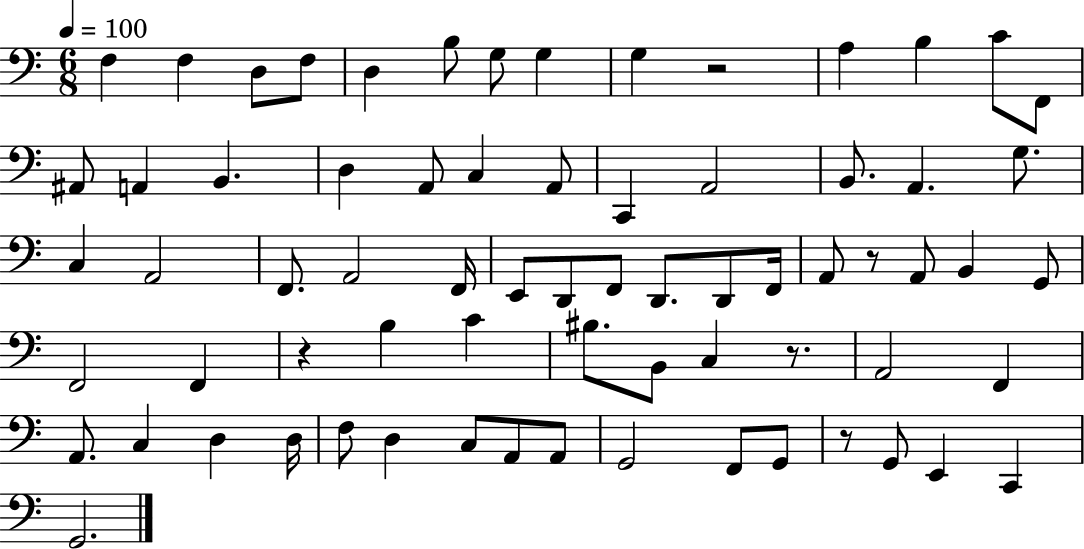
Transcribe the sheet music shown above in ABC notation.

X:1
T:
M:6/8
L:1/8
Q:1/4=100
K:C clef=bass
F,2 F,2 D, F, | D,2 B, G, G,2 | G,2 z4 | A,2 B,2 C F,, |
^A,, =A,,2 B,,3 | D,2 A,, C,2 A,, | C,,2 A,,4 | B,,3/2 A,,3 G,3/2 |
C,2 A,,4 | F,,3/2 A,,4 F,,/2 | E,, D,, F,, D,,3/2 D,, F,,/2 | A,, z A,, B,,2 G,, |
F,,4 F,,2 | z2 B,2 C2 | ^B,3/2 =B,, C,2 z3/2 | A,,4 F,,2 |
A,,3/2 C,2 D,2 D,/2 | F, D,2 C, A,, A,, | G,,4 F,, G,, | z G,, E,,2 C,,2 |
G,,6 |]